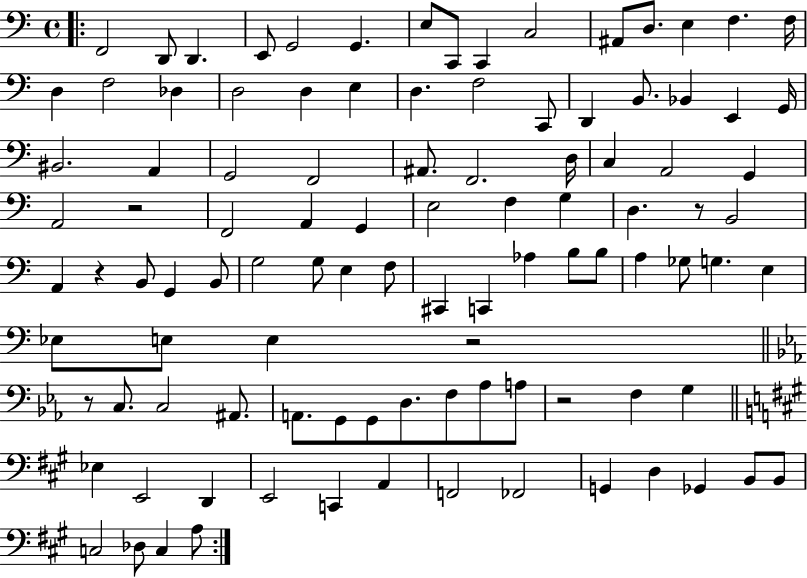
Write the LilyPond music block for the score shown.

{
  \clef bass
  \time 4/4
  \defaultTimeSignature
  \key c \major
  \repeat volta 2 { \bar ".|:" f,2 d,8 d,4. | e,8 g,2 g,4. | e8 c,8 c,4 c2 | ais,8 d8. e4 f4. f16 | \break d4 f2 des4 | d2 d4 e4 | d4. f2 c,8 | d,4 b,8. bes,4 e,4 g,16 | \break bis,2. a,4 | g,2 f,2 | ais,8. f,2. d16 | c4 a,2 g,4 | \break a,2 r2 | f,2 a,4 g,4 | e2 f4 g4 | d4. r8 b,2 | \break a,4 r4 b,8 g,4 b,8 | g2 g8 e4 f8 | cis,4 c,4 aes4 b8 b8 | a4 ges8 g4. e4 | \break ees8 e8 e4 r2 | \bar "||" \break \key c \minor r8 c8. c2 ais,8. | a,8. g,8 g,8 d8. f8 aes8 a8 | r2 f4 g4 | \bar "||" \break \key a \major ees4 e,2 d,4 | e,2 c,4 a,4 | f,2 fes,2 | g,4 d4 ges,4 b,8 b,8 | \break c2 des8 c4 a8 | }
}